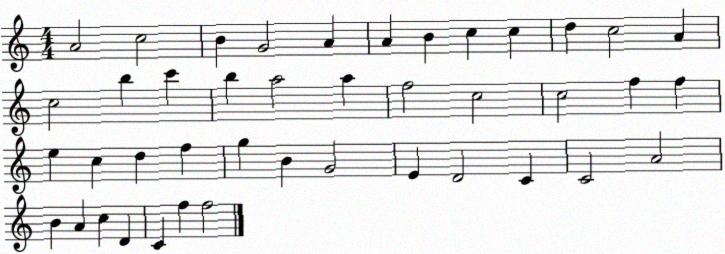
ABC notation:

X:1
T:
M:4/4
L:1/8
K:C
A4 c4 | B2 G4 A2 | A2 B2 c2 c2 | d2 c4 A2 |
c4 b2 c'2 | b2 a4 a2 | f4 c4 | c4 f2 f2 |
e2 c2 d2 f2 | g2 B2 G4 | E2 D4 C2 | C4 A4 |
B2 A2 c2 D2 | C2 f2 f4 |]